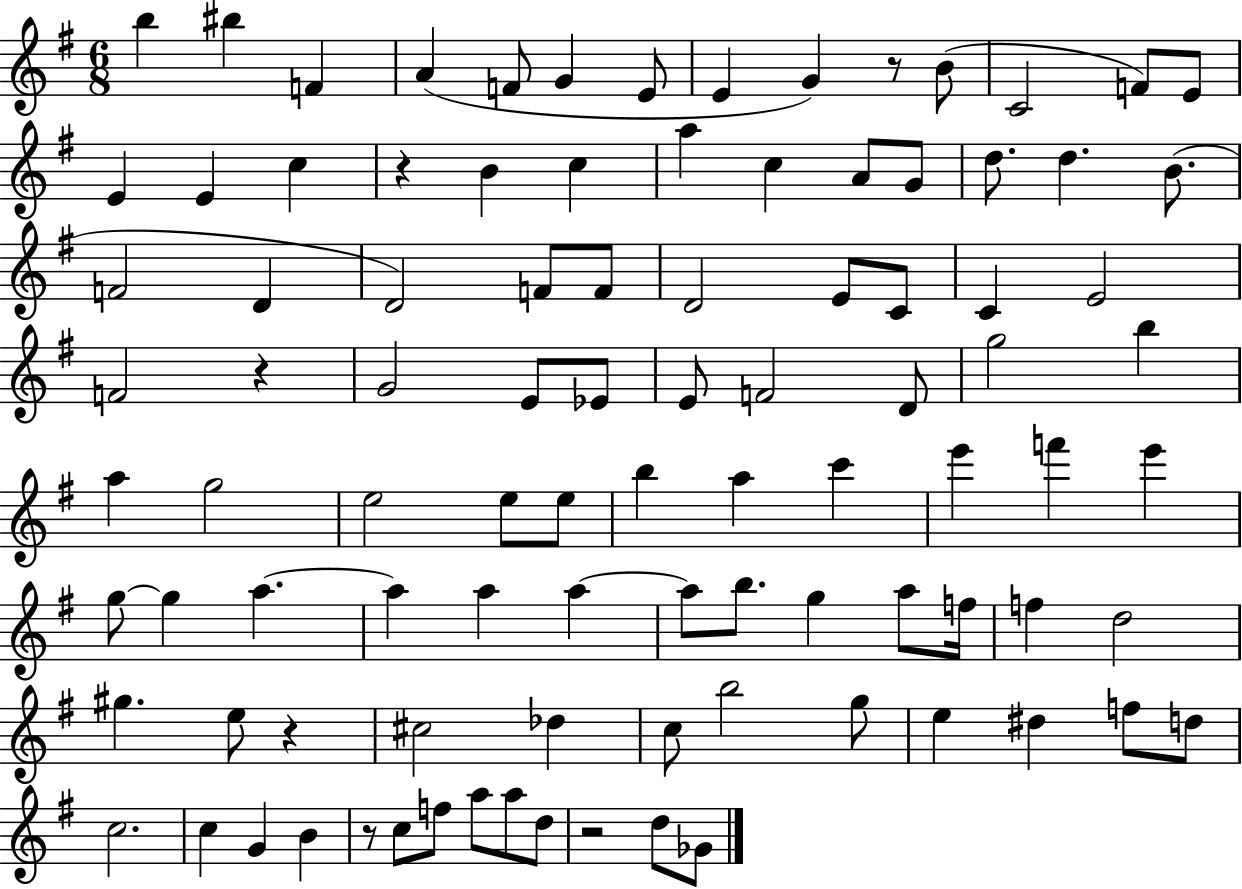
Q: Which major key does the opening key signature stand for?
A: G major